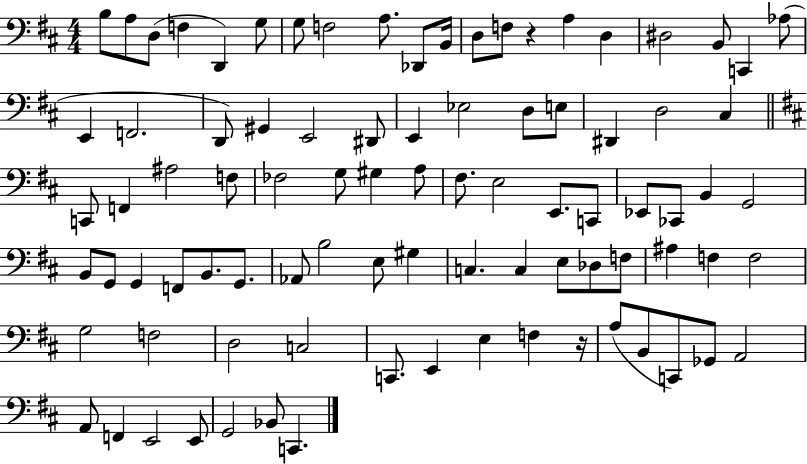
X:1
T:
M:4/4
L:1/8
K:D clef=bass
B, A, (D, =F,2 D,,2) G, | G, =F,4 A,3/2 _D,, B,,/2 | D, =F, z2 A,2 D,2 | ^D,4 B,, =C,,2 (_A, |
E,,2 =F,,6 | D,,) ^G,,2 E,,4 ^D,, | E,,2 _E,4 D, =E, | ^D,,2 =D,4 C,2 ||
K:D clef=bass
=C,, =F,,2 ^A,4 =F, | _F,4 G, ^G,2 A, | F,3/2 E,4 E,,3/2 =C,, | _E,, _C,, B,,2 G,,4 |
B,, G,, G,,2 =F,, B,,3/2 G,,3/2 | _A,, B,4 E, ^G,2 | =C,3 =C,2 E, _D, =F, | ^A,2 =F,2 =F,4 |
G,4 =F,4 | D,4 =C,4 | =C,,3/2 E,,2 E,2 =F,2 z/2 | (A, B,, =C,,) _G,, A,,4 |
A,, =F,,2 E,,4 E,, | G,,4 _B,, =C,,3 |]